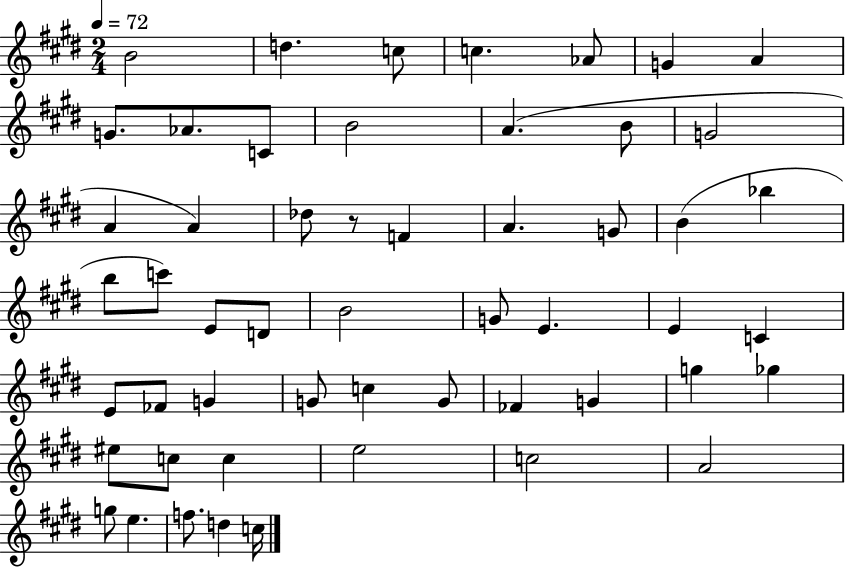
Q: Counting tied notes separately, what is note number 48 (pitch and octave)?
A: G5